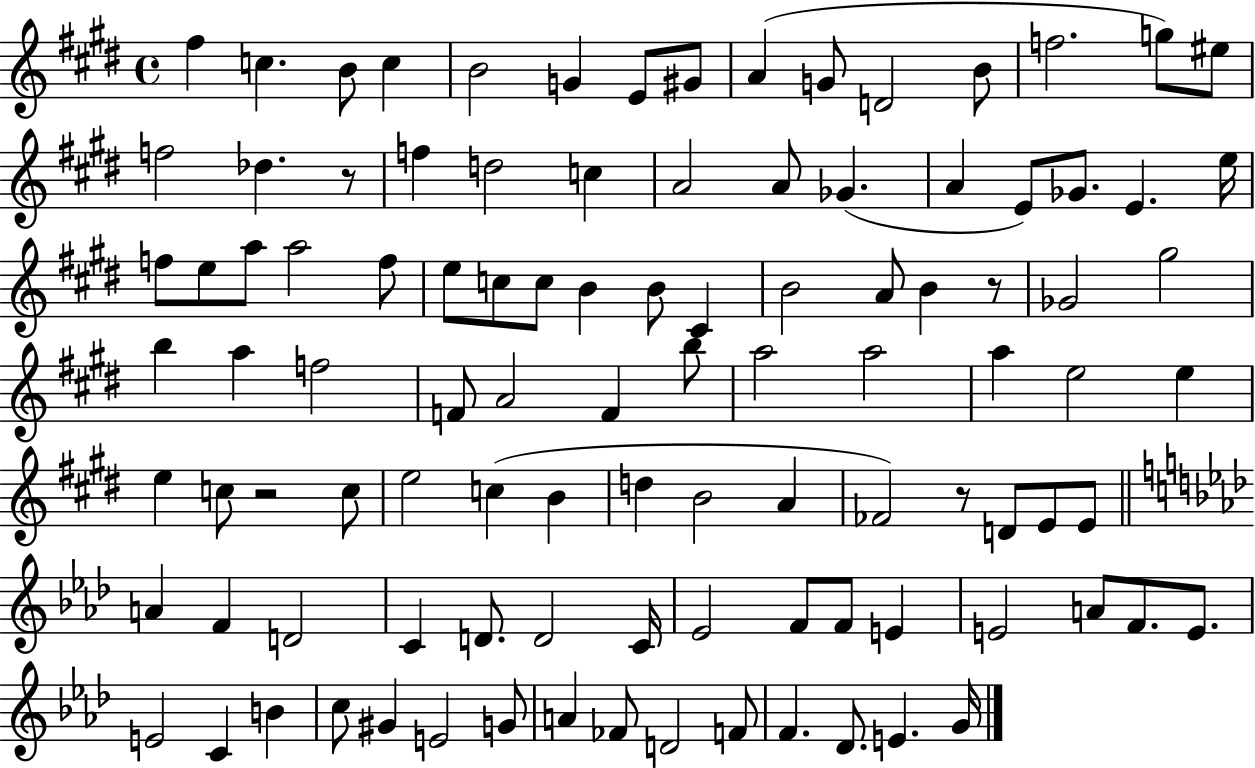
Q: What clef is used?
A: treble